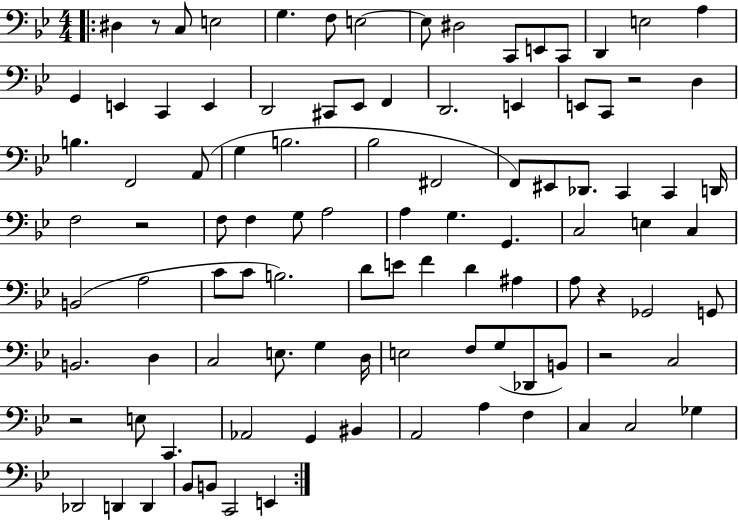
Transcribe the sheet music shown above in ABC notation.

X:1
T:
M:4/4
L:1/8
K:Bb clef=bass
|: ^D,2 z C, =E,4 | G,3 F, =E,4- | =E, ^D,4 C,, =E,, C,, | D,,2 =E,4 A,2 |
G,,2 =E,,2 C,,2 =E,,2 | D,,4 ^C,, E,, F,,2 | D,,6 =E,,2 | =E,, C,, z4 D,2 |
=B,3 F,,4 (A,, | G,2 =B,6 | B,4 ^F,,4 | F,,) ^E,, _D,,3/2 C,,2 C,,2 =D,,/2 |
F,4 z4 | F, F,2 G, A,4 | A,2 G,3 G,,3 | C,4 =E,2 C,2 |
(=B,,4 A,4 | C C =B,6) | D =E F2 D2 ^A,2 | A, z2 _G,,4 =G,, |
=B,,6 D,2 | C,4 =E,3/2 G,2 D,/2 | =E,4 F, (G, _D,, =B,,) | z4 C,4 |
z4 =E, C,,3 | _A,,4 G,,2 ^B,,2 | A,,4 A,2 F,2 | C,2 C,4 _G,2 |
_D,,4 =D,,2 =D,,2 | B,, =B,, C,,4 =E,,2 :|